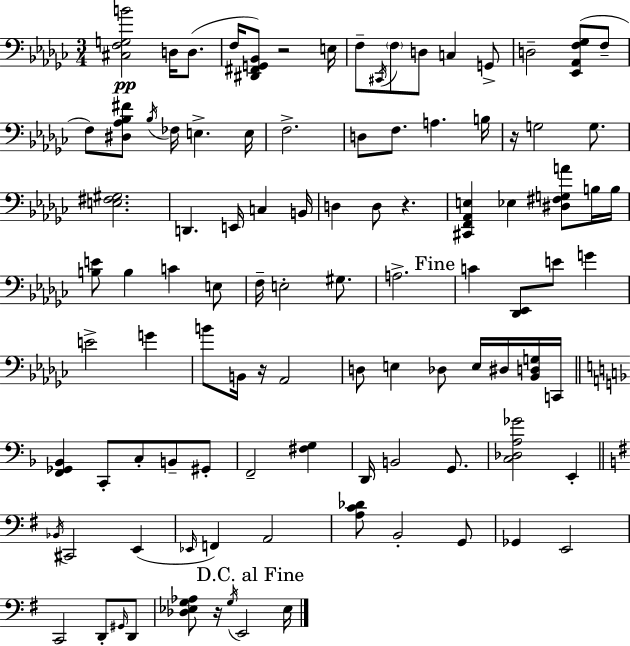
X:1
T:
M:3/4
L:1/8
K:Ebm clef=bass
!pp![^C,F,=G,=B]4 =D,/2 (=D,3/2 | F,/2 [^D,,^F,,=G,,B,,]) z4 =E,/2 | !tenuto!F, {/^C,,/2} F, =D, =C,2 !accent!=G,, | !tenuto!=D,4 ([E,,A,,F,G,] !tenuto!F, |
F,) [^D,A,B,^F] {/B,/2} _F,/2 !accent!=E,3 =E,/2 | !accent!F,6 | =D, F,3/2 =A,3 =B,/2 | z/2 =G,4 =G,3/2 |
[=E,^F,^G,]6 | =D,,3 =E,,/2 =C,2 =B,,/2 | =D,2 =D, z3 | [^C,,F,,A,,=E,]2 _E,2 [^D,^F,=G,=A] =B,/2 =B,/2 |
[=B,=E] =B,2 =C2 =E, | !tenuto!F,/2 .=E,4 ^G,3/2 | !accent!=A,6 "^Fine"| =C2 [D,,E,,] =E =G2 |
!accent!=E4 =G2 | =B =B,,/2 z/2 A,,4 | =D, =E,2 _D, =E,/2 ^D,/2 [B,,=D,=G,]/2 =C,,/2 ||
K:Dm clef=bass
[F,,_G,,B,,]2 .C,, .C, !tenuto!=B,, .^G,, | !tenuto!F,,4 [^F,G,]2 | D,,/2 =B,,4 G,,3/2 | [C,_D,A,_G]4 .E,,2 ||
K:Em clef=bass
{/_B,,/2} ^C,,4 (E,,2 | {_E,,/2} =F,,2) A,,4 | [A,C_D] .B,,4 G,, | _G,,2 E,,4 |
C,,4 .D,, {^G,,/2} D,, | [_D,_E,G,_A,] z/2 {/G,/2} =E,,4 _E,/2 "^D.C. al Fine"|]